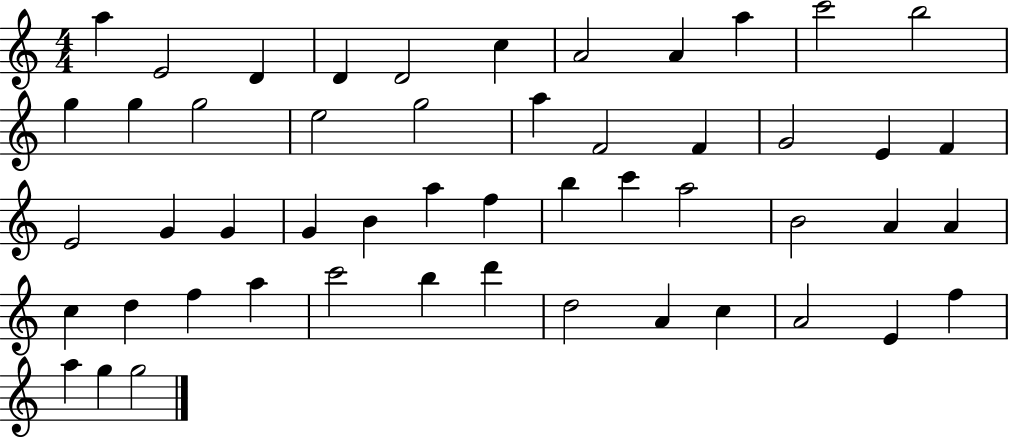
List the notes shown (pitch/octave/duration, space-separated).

A5/q E4/h D4/q D4/q D4/h C5/q A4/h A4/q A5/q C6/h B5/h G5/q G5/q G5/h E5/h G5/h A5/q F4/h F4/q G4/h E4/q F4/q E4/h G4/q G4/q G4/q B4/q A5/q F5/q B5/q C6/q A5/h B4/h A4/q A4/q C5/q D5/q F5/q A5/q C6/h B5/q D6/q D5/h A4/q C5/q A4/h E4/q F5/q A5/q G5/q G5/h